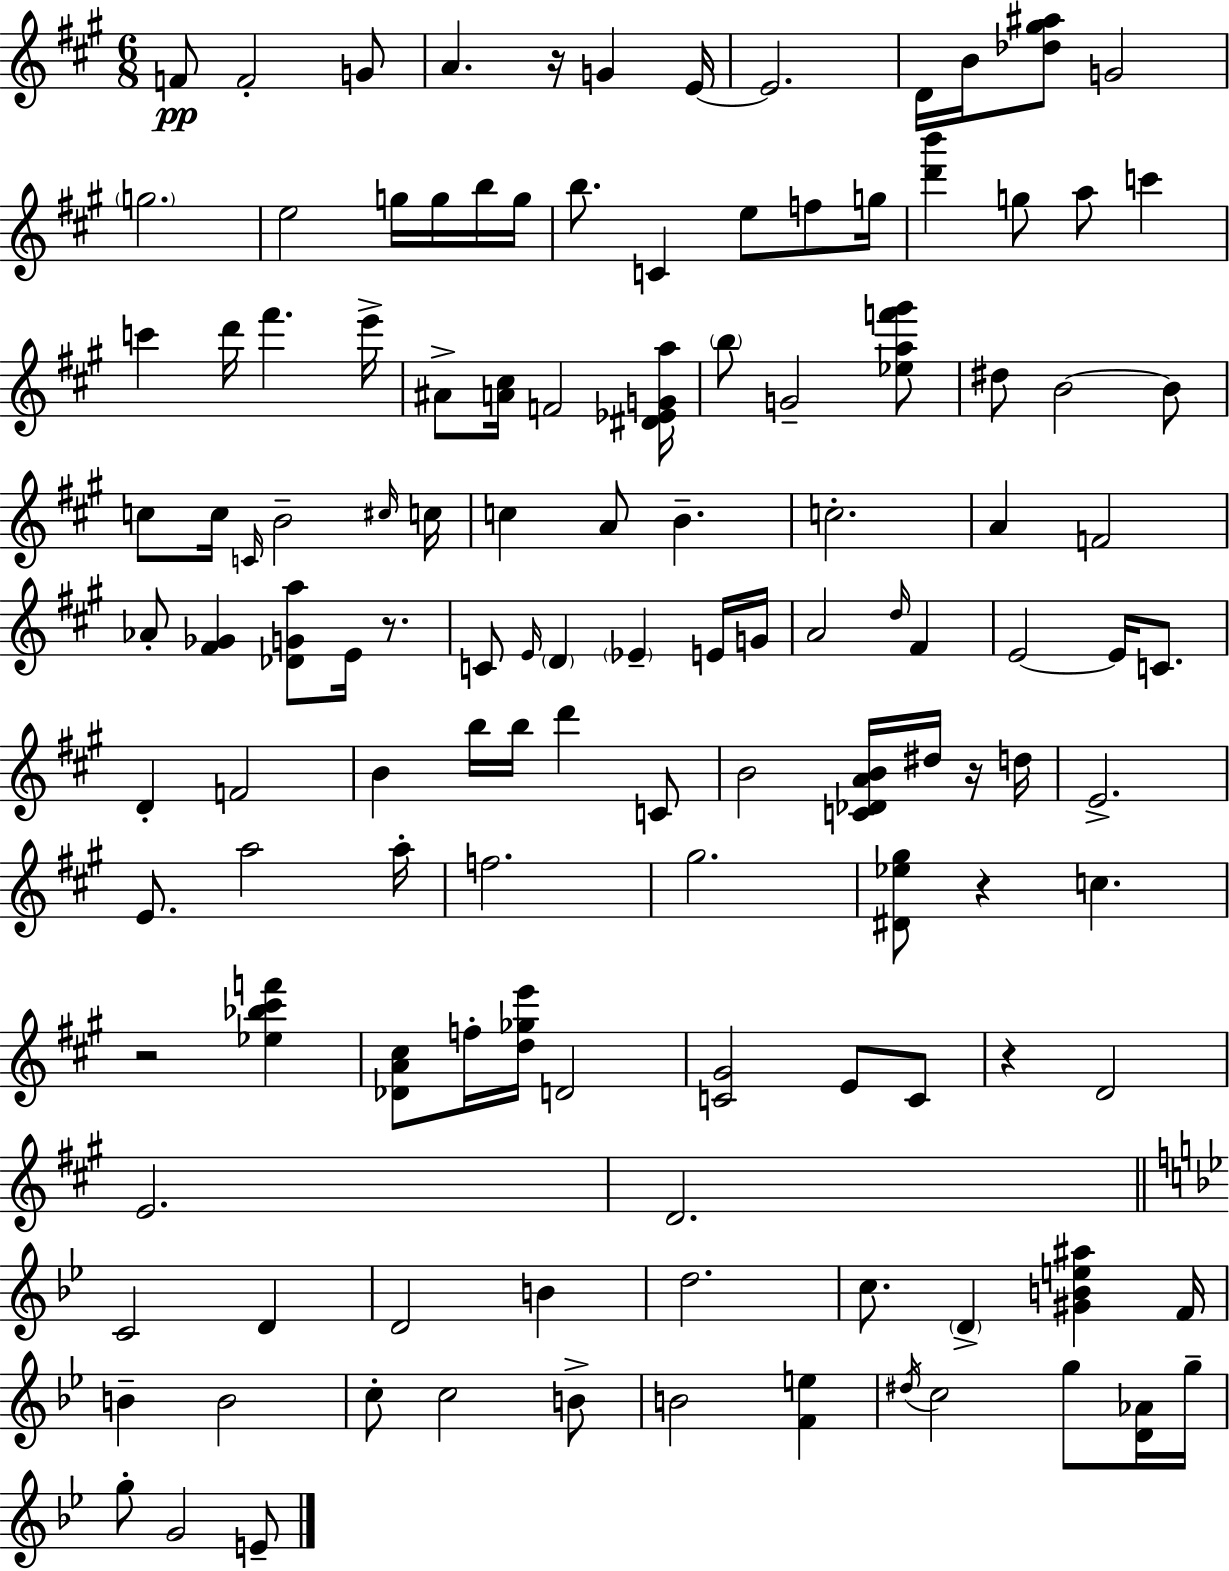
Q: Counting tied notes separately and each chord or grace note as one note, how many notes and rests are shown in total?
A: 128